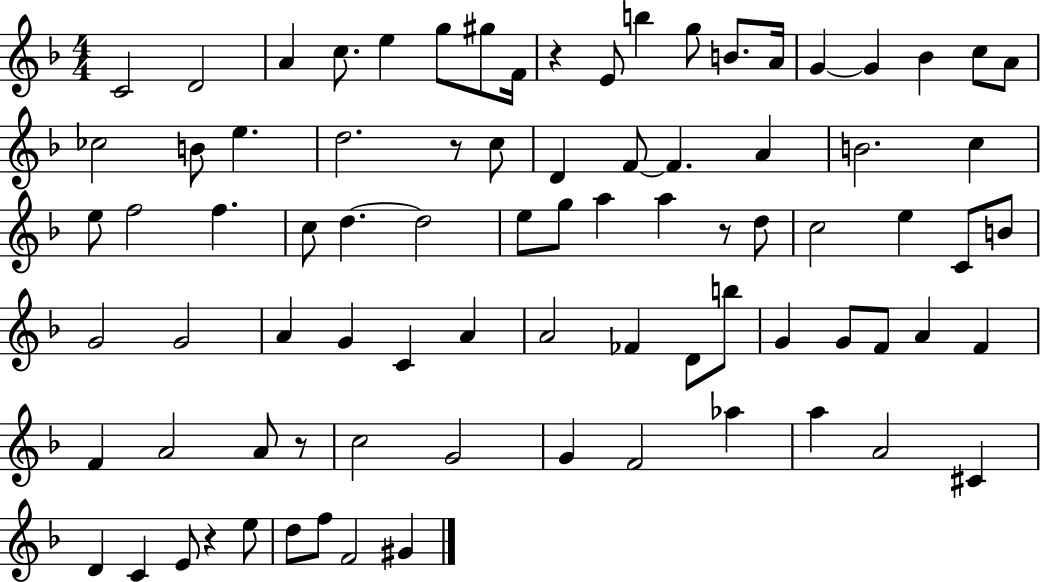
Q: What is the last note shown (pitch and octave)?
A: G#4